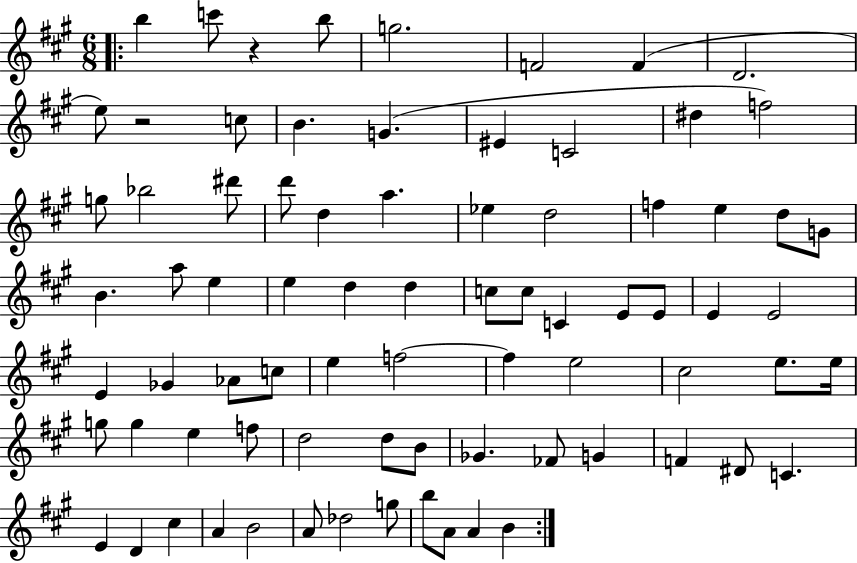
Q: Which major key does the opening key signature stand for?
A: A major